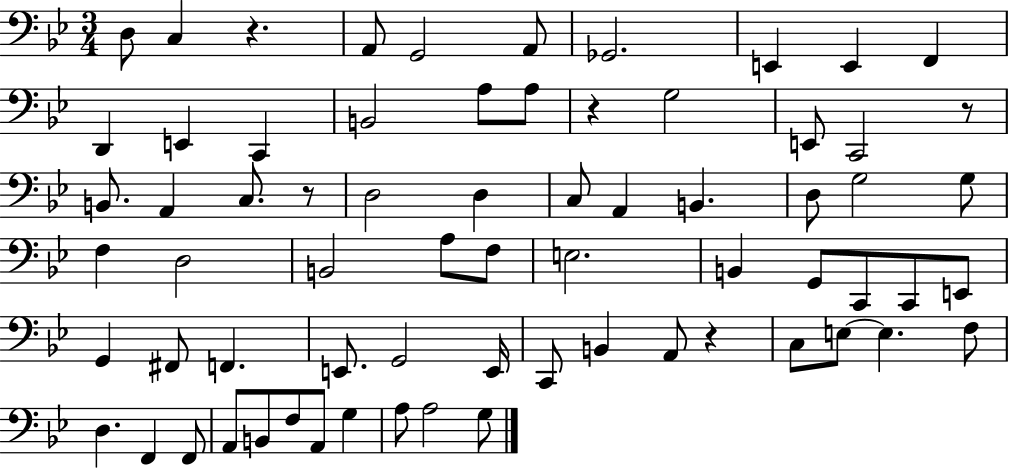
{
  \clef bass
  \numericTimeSignature
  \time 3/4
  \key bes \major
  d8 c4 r4. | a,8 g,2 a,8 | ges,2. | e,4 e,4 f,4 | \break d,4 e,4 c,4 | b,2 a8 a8 | r4 g2 | e,8 c,2 r8 | \break b,8. a,4 c8. r8 | d2 d4 | c8 a,4 b,4. | d8 g2 g8 | \break f4 d2 | b,2 a8 f8 | e2. | b,4 g,8 c,8 c,8 e,8 | \break g,4 fis,8 f,4. | e,8. g,2 e,16 | c,8 b,4 a,8 r4 | c8 e8~ e4. f8 | \break d4. f,4 f,8 | a,8 b,8 f8 a,8 g4 | a8 a2 g8 | \bar "|."
}